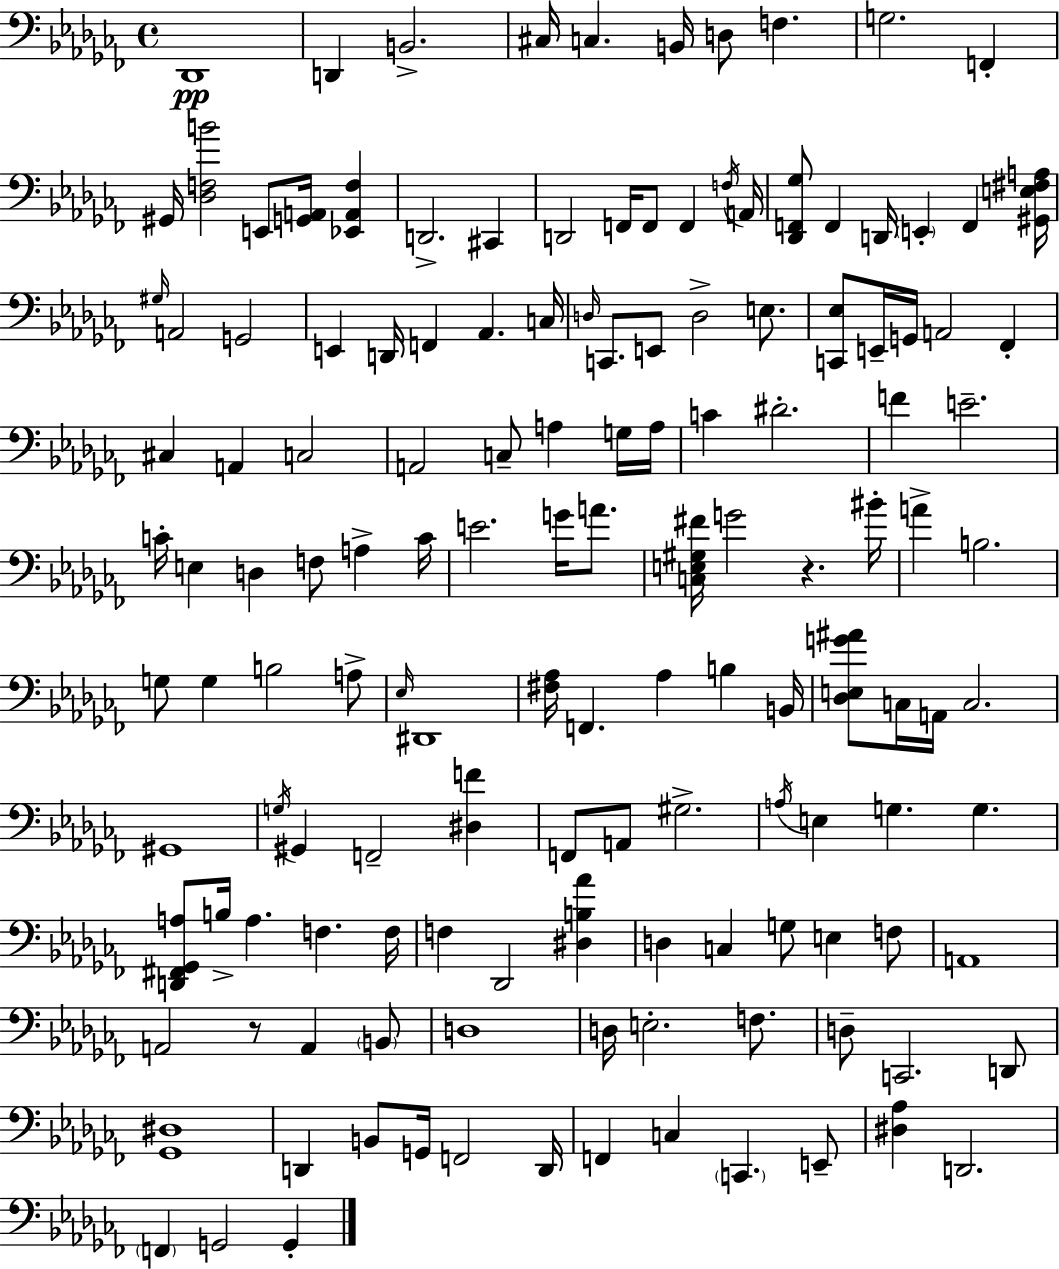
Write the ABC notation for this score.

X:1
T:
M:C
L:1/8
K:Abm clef=bass
!pp!D,,8 | =D,,2 !accent!=B,,6 | ^C,/2 =C,3 =B,,/2 =D, =F,3 | =G,6 .=F,,2 |
^G,,/2 [D,=F,=B]4 =E,, [=G,,=A,,]/2 [_E,,=A,,=F,]2 | !accent!=D,,6 ^C,,2 | =D,,4 =F,,/2 =F,, =F,,2 {/=F,/2} =A,,/2 | [D,,=F,,G,] =F,,2 =D,,/2 .=E,,2 =F,,2 [^G,,=E,^F,=A,]/2 |
{^G,/2} =A,,4 =G,,4 | =E,,2 =D,,/2 =F,,2 A,,3 =C,/2 | {=D,/2} =C,,3/2 =E,, !accent!=D,4 =E,3/2 | [=C,,E,] !tenuto!=E,,/2 =G,,/2 =A,,4 .F,,2 |
^C,2 =A,,2 =C,4 | =A,,4 !tenuto!=C, =A,2 =G,/2 =A,/2 | =C2 .^D6 | =F2 !tenuto!=E6 |
.=C/2 =E,2 =D,2 =F, !accent!=A,2 =C/2 | =E6 =G/2 =A3/2 | [=C,=E,^G,^F]/2 =G4 z3 .^B/2 | !accent!=A2 =B,6 |
=G, =G,2 =B,4 !accent!=A, | {E,/2} ^D,,8 | [^F,A,]/2 =F,,3 A,2 =B,2 =B,,/2 | [D,=E,=G^A] =C,/2 =A,,/2 =C,6 |
^G,,8 | {/=G,/2} ^G,,2 !tenuto!=F,,4 [^D,=F]2 | =F,, =A,, !accent!^G,6 | {/=A,/2} =E,2 =G,3 =G,3 |
[=D,,^F,,G,,=A,] !accent!=B,/2 =A,3 =F,3 =F,/2 | =F,2 D,,4 [^D,=B,A]2 | =D,2 =C,2 =G, =E,2 =F, | =A,,8 |
=A,,4 z =A,,2 =B,, | =D,8 | =D,/2 .=E,6 =F,3/2 | !tenuto!=D, =C,,6 =D,, |
[G,,^D,]8 | =D,,2 =B,, =G,,/2 =F,,4 =D,,/2 | =F,,2 =C,2 =C,,3 !tenuto!=E,, | [^D,A,]2 =D,,6 |
=F,,2 =G,,4 .=G,,2 |]